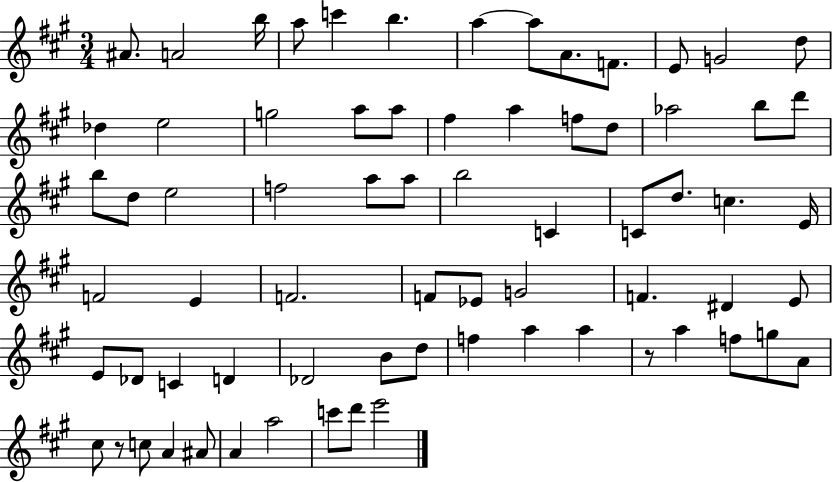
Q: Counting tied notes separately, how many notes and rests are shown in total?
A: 71